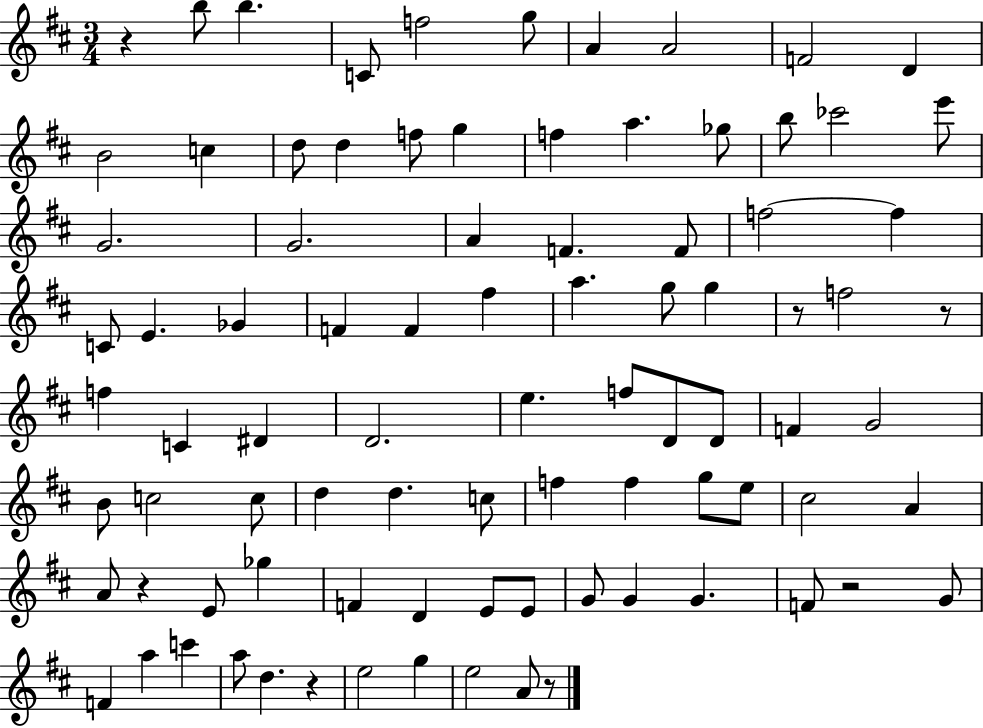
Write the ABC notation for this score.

X:1
T:
M:3/4
L:1/8
K:D
z2 b b3 | =C =f4 g | A2 A4 | =F4 D2 |
B4 =c2 | d d2 =f g2 | =f2 a3 _g | b _c'4 e' |
G6 | G6 | A2 =F3 =F | =f4- =f2 |
=C E3 _G2 | =F2 =F2 ^f2 | a3 g g2 | z =f4 z |
=f2 =C2 ^D2 | D6 | e3 =f D D | =F2 G4 |
B =c4 =c | d2 d3 =c | =f2 =f2 g e | c4 A2 |
A z2 E _g2 | =F2 D2 E E | G G2 G3 | =F z4 G |
=F2 a2 =c'2 | a d3 z2 | e4 g2 | e4 A z |]